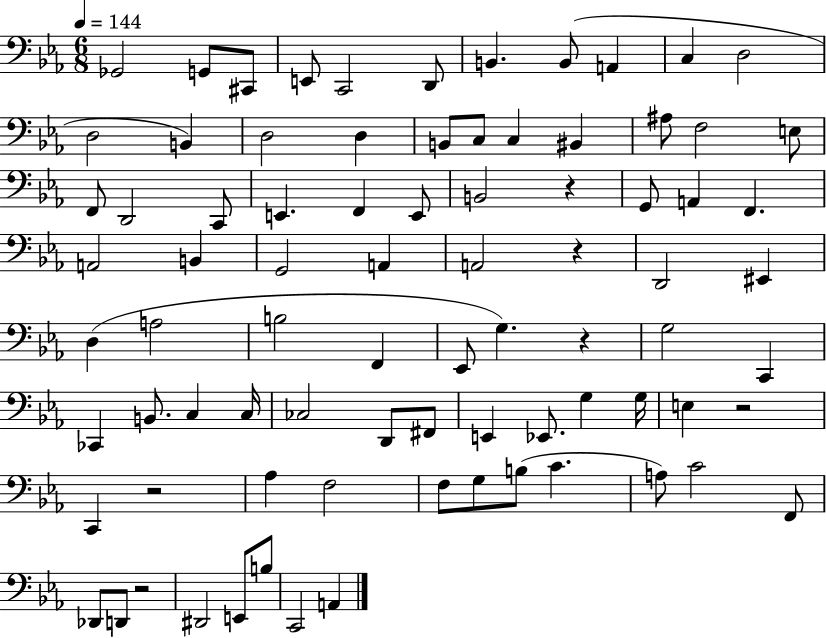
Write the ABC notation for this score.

X:1
T:
M:6/8
L:1/8
Q:1/4=144
K:Eb clef=bass
_G,,4 =G,, ^C,, | =E,, C,,4 D,, | =B,,3 (=B,, =A,,2 | C,2 D,4 |
D,4 =B,,2) | D,4 D,2 | =B,, C, C,2 ^B,,2 | ^A, F,4 =E, |
F,, D,,4 C,, | =E,,3 F,,2 =E,, | =B,,4 z2 | G,, =A,,2 F,,3 |
=A,,4 =B,,2 | G,,4 =A,,2 | =A,,4 z2 | D,,4 ^E,,2 |
(D,2 =A,4 | =B,4 F,,2 | E,, G,3) z2 | G,4 C,,2 |
_C,,2 =B,,3/2 =C,2 =C,/2 | _C,4 D,, ^F,, | =E,,2 _E,,3/2 G,2 G,/2 | =E,2 z4 |
C,,2 z4 | A,2 F,4 | F, G, (=B, C3 | =A,) C4 F,, |
_D,, =D,, z4 | ^D,,4 =E,, =B, | C,,4 =A,,2 |]